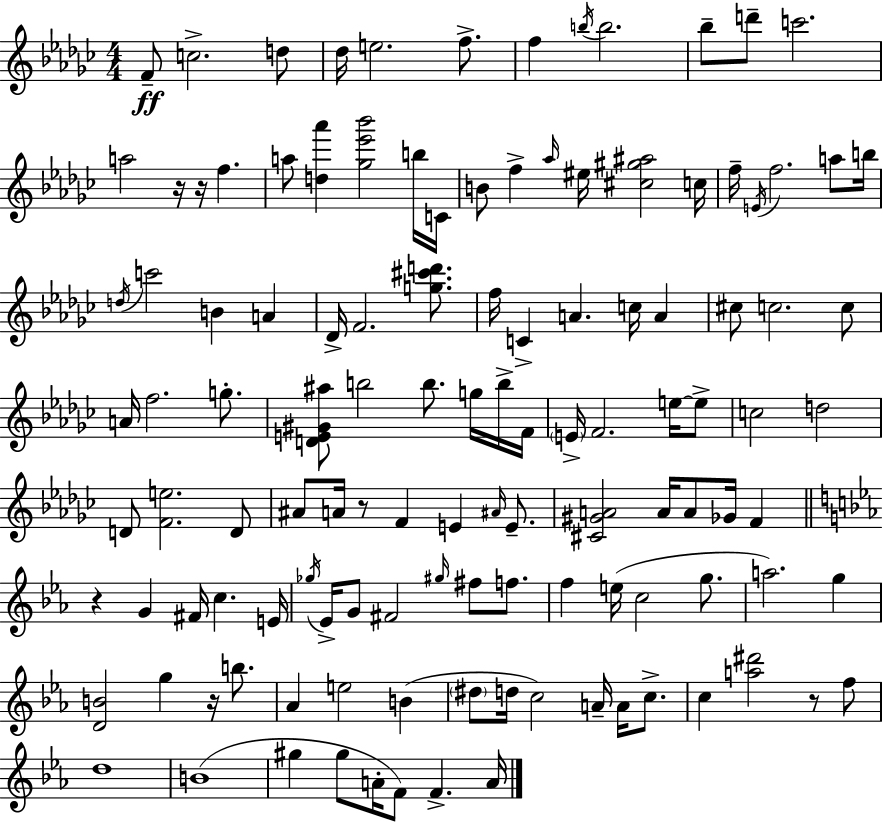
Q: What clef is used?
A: treble